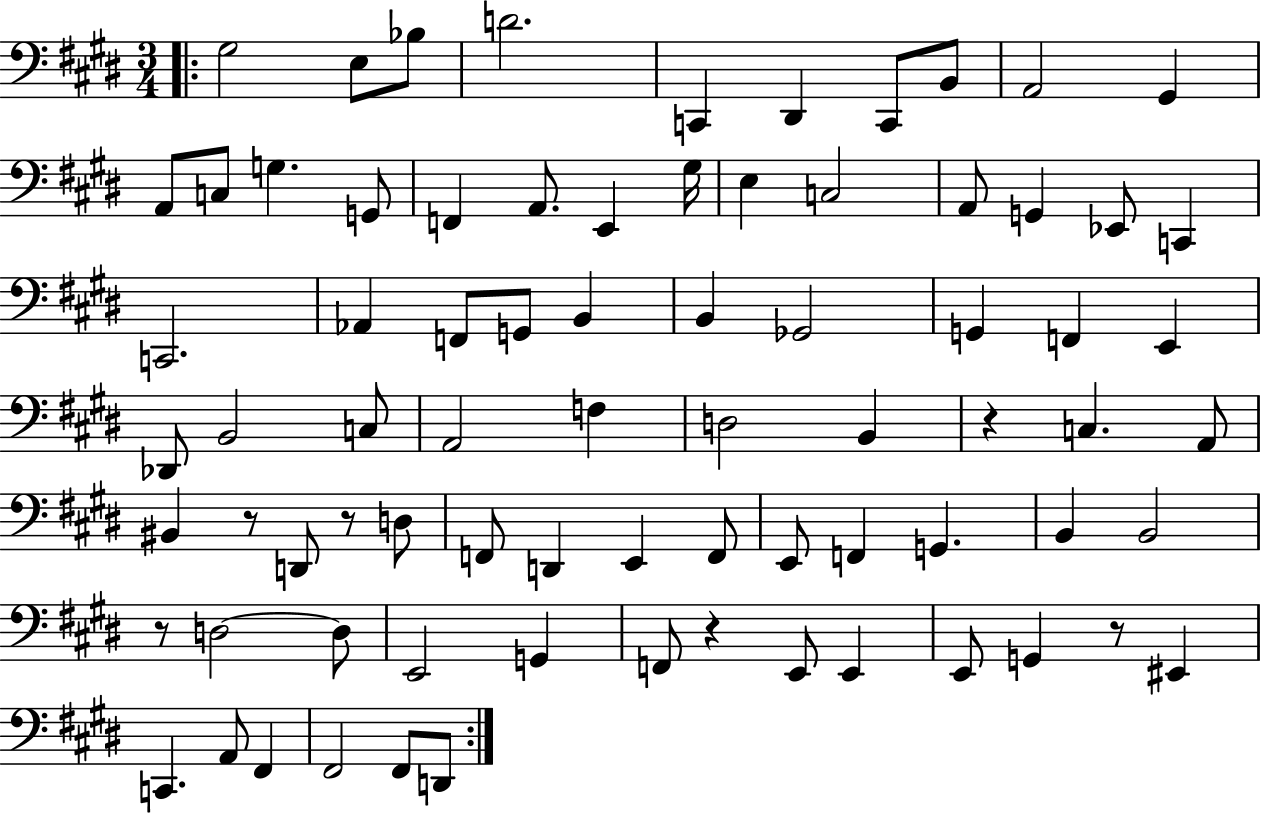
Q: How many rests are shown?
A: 6